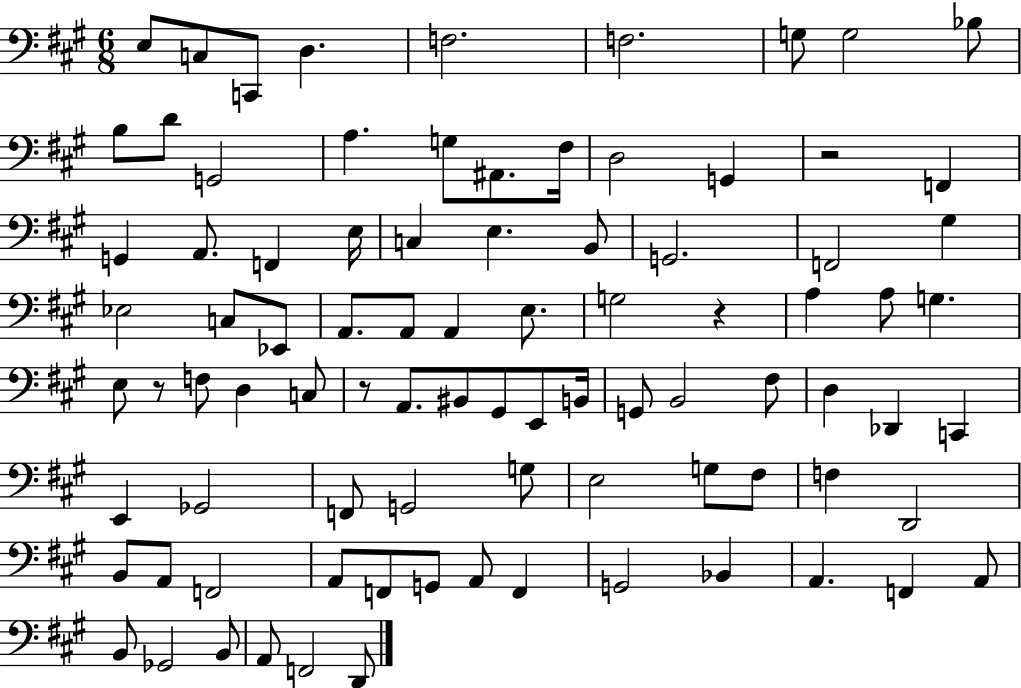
E3/e C3/e C2/e D3/q. F3/h. F3/h. G3/e G3/h Bb3/e B3/e D4/e G2/h A3/q. G3/e A#2/e. F#3/s D3/h G2/q R/h F2/q G2/q A2/e. F2/q E3/s C3/q E3/q. B2/e G2/h. F2/h G#3/q Eb3/h C3/e Eb2/e A2/e. A2/e A2/q E3/e. G3/h R/q A3/q A3/e G3/q. E3/e R/e F3/e D3/q C3/e R/e A2/e. B#2/e G#2/e E2/e B2/s G2/e B2/h F#3/e D3/q Db2/q C2/q E2/q Gb2/h F2/e G2/h G3/e E3/h G3/e F#3/e F3/q D2/h B2/e A2/e F2/h A2/e F2/e G2/e A2/e F2/q G2/h Bb2/q A2/q. F2/q A2/e B2/e Gb2/h B2/e A2/e F2/h D2/e